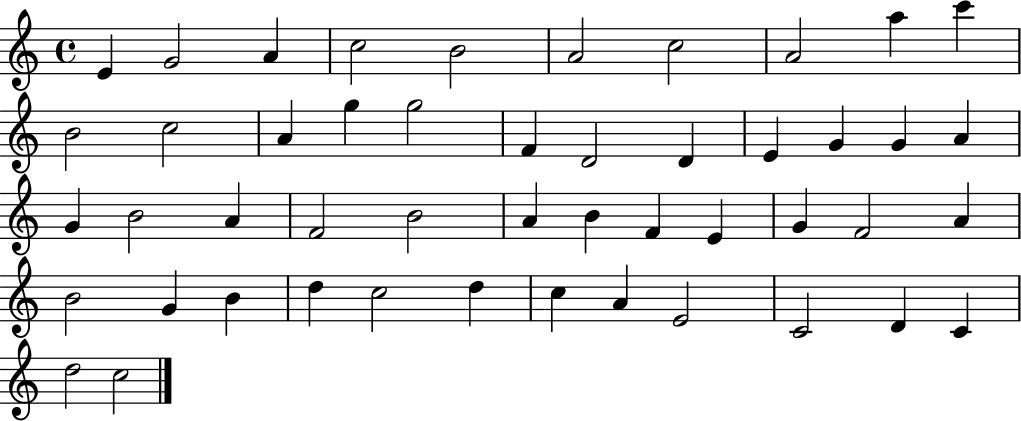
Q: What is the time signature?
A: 4/4